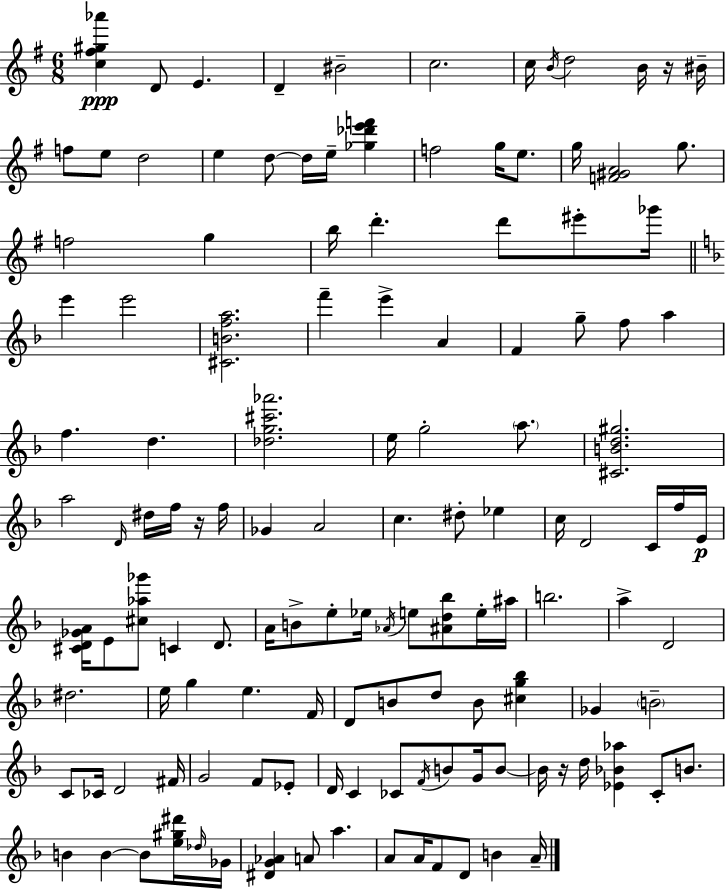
[C5,F#5,G#5,Ab6]/q D4/e E4/q. D4/q B#4/h C5/h. C5/s {B4/s} D5/h B4/s R/s B#4/s F5/e E5/e D5/h E5/q D5/e D5/s E5/s [Gb5,Db6,E6,F6]/q F5/h G5/s E5/e. G5/s [F4,G#4,A4]/h G5/e. F5/h G5/q B5/s D6/q. D6/e E#6/e Gb6/s E6/q E6/h [C#4,B4,F5,A5]/h. F6/q E6/q A4/q F4/q G5/e F5/e A5/q F5/q. D5/q. [Db5,G5,C#6,Ab6]/h. E5/s G5/h A5/e. [C#4,B4,D5,G#5]/h. A5/h {D4/s} D#5/s F5/s R/s F5/s Gb4/q A4/h C5/q. D#5/e Eb5/q C5/s D4/h C4/s F5/s E4/s [C#4,D4,Gb4,A4]/s E4/e [C#5,Ab5,Gb6]/e C4/q D4/e. A4/s B4/e E5/e Eb5/s {Ab4/s} E5/e [A#4,D5,Bb5]/e E5/s A#5/s B5/h. A5/q D4/h D#5/h. E5/s G5/q E5/q. F4/s D4/e B4/e D5/e B4/e [C#5,G5,Bb5]/q Gb4/q B4/h C4/e Cb4/s D4/h F#4/s G4/h F4/e Eb4/e D4/s C4/q Cb4/e {F4/s} B4/e G4/s B4/e B4/s R/s D5/s [Eb4,Bb4,Ab5]/q C4/e B4/e. B4/q B4/q B4/e [E5,G#5,D#6]/s {Db5/s} Gb4/s [D#4,G4,Ab4]/q A4/e A5/q. A4/e A4/s F4/e D4/e B4/q A4/s